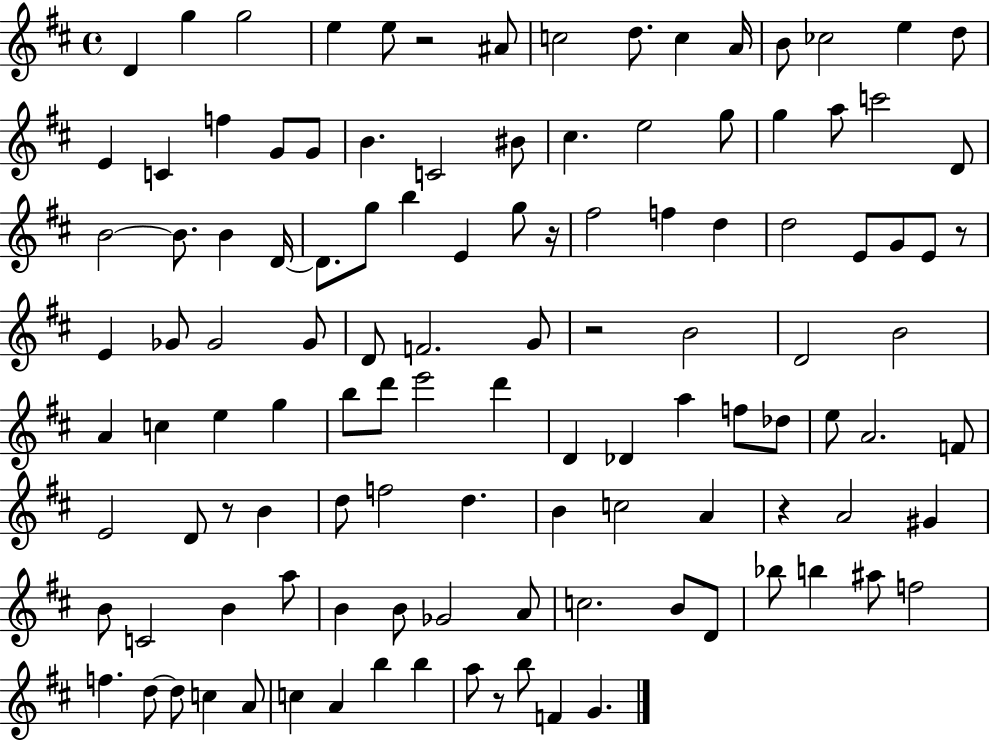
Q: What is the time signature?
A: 4/4